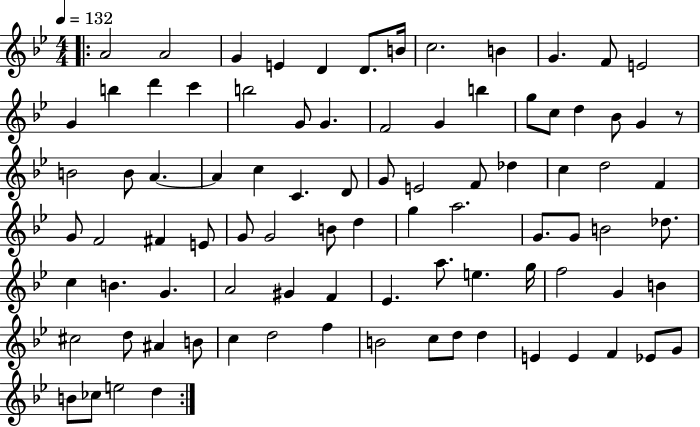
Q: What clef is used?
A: treble